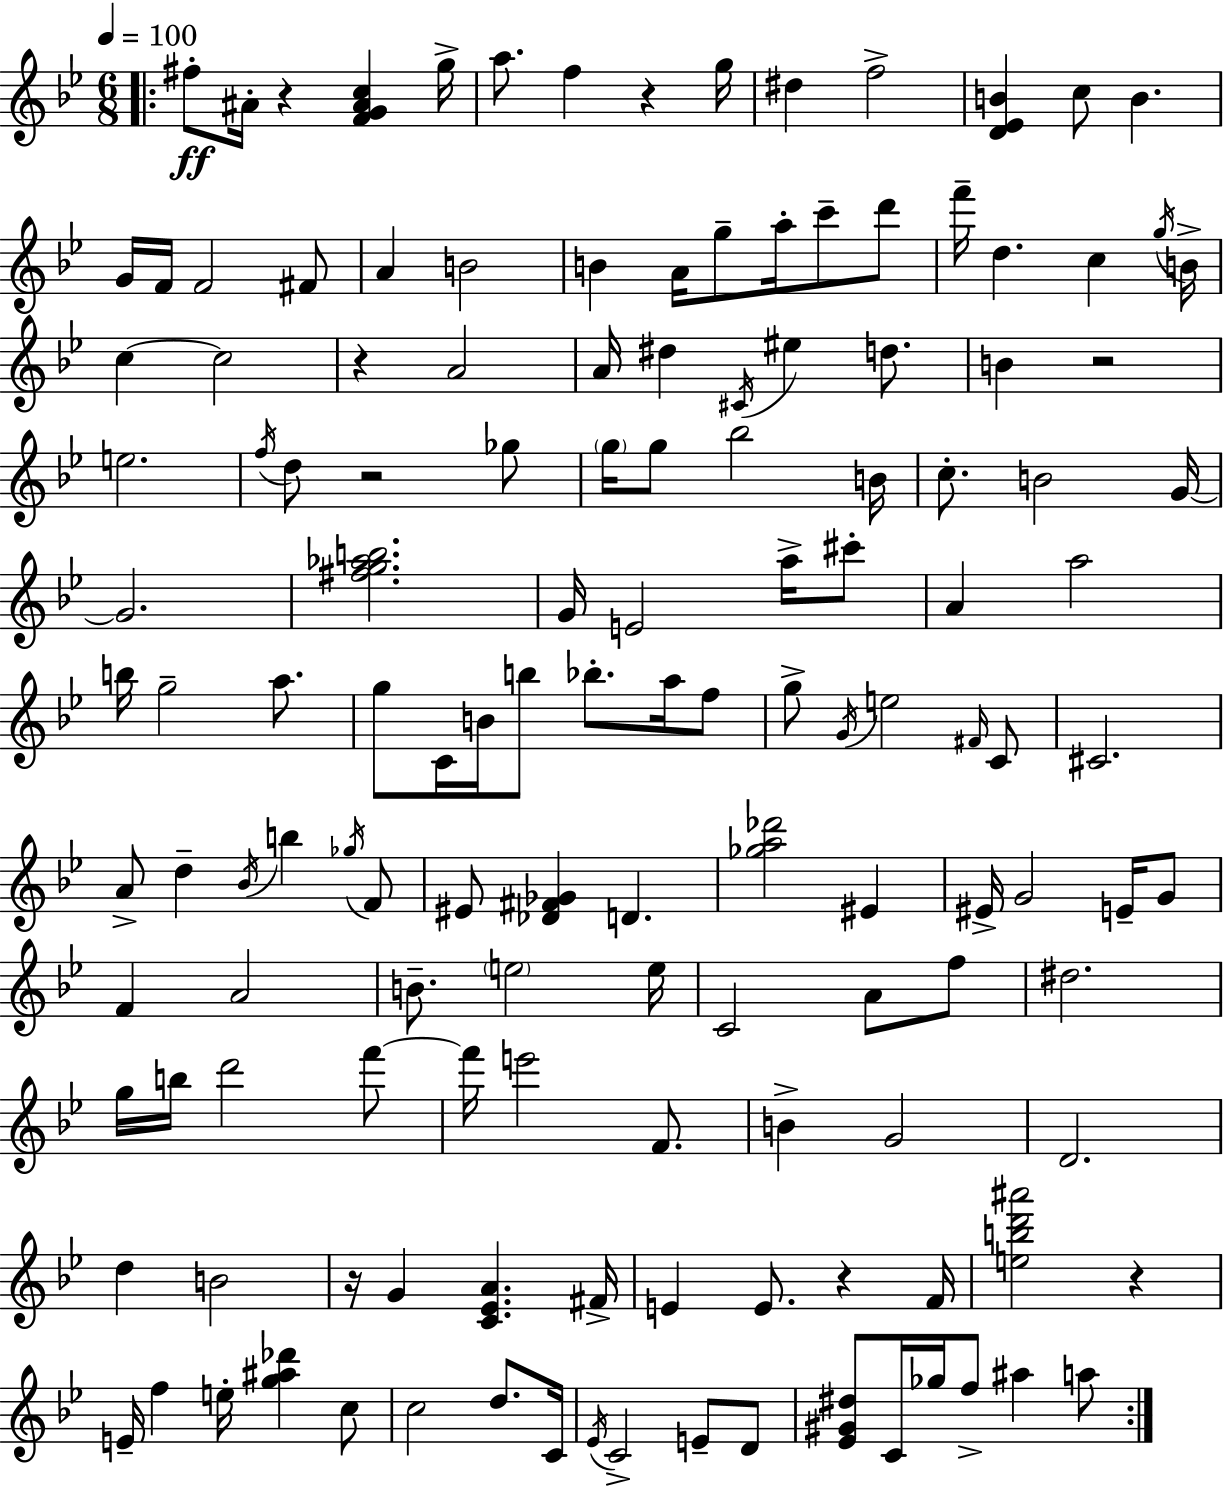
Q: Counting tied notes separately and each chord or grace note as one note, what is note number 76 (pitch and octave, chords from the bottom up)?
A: Bb4